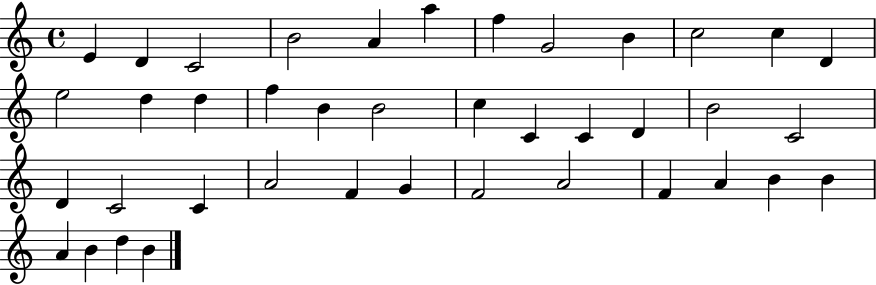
X:1
T:
M:C
L:1/8
K:C
E2 D2 C4 | B4 A2 a2 | f2 G4 B2 | c4 c2 D2 |
e4 d2 d2 | f2 B2 B4 | c2 C2 C2 D2 | B4 C4 |
D2 C4 C2 | A4 F2 G2 | F4 A4 | F2 A2 B2 B2 |
A2 B2 d2 B2 |]